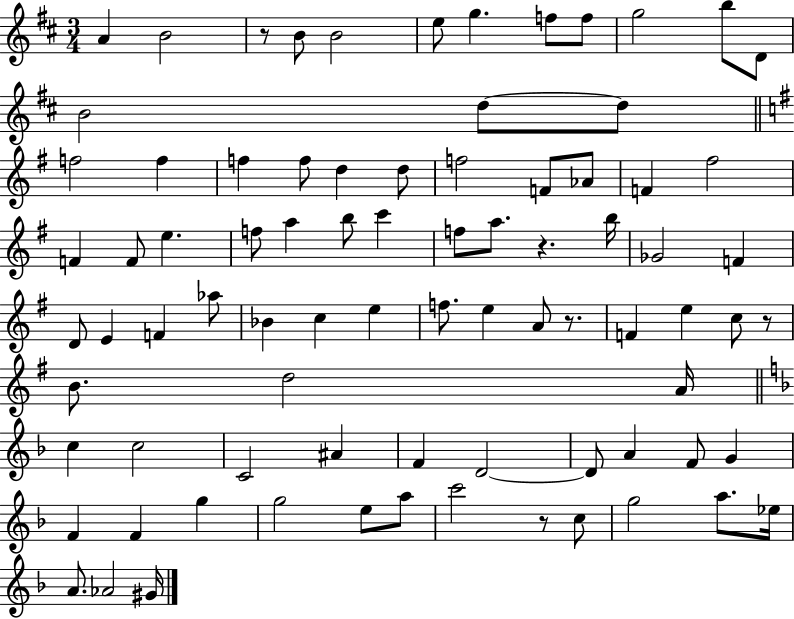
{
  \clef treble
  \numericTimeSignature
  \time 3/4
  \key d \major
  a'4 b'2 | r8 b'8 b'2 | e''8 g''4. f''8 f''8 | g''2 b''8 d'8 | \break b'2 d''8~ d''8 | \bar "||" \break \key g \major f''2 f''4 | f''4 f''8 d''4 d''8 | f''2 f'8 aes'8 | f'4 fis''2 | \break f'4 f'8 e''4. | f''8 a''4 b''8 c'''4 | f''8 a''8. r4. b''16 | ges'2 f'4 | \break d'8 e'4 f'4 aes''8 | bes'4 c''4 e''4 | f''8. e''4 a'8 r8. | f'4 e''4 c''8 r8 | \break b'8. d''2 a'16 | \bar "||" \break \key f \major c''4 c''2 | c'2 ais'4 | f'4 d'2~ | d'8 a'4 f'8 g'4 | \break f'4 f'4 g''4 | g''2 e''8 a''8 | c'''2 r8 c''8 | g''2 a''8. ees''16 | \break a'8. aes'2 gis'16 | \bar "|."
}